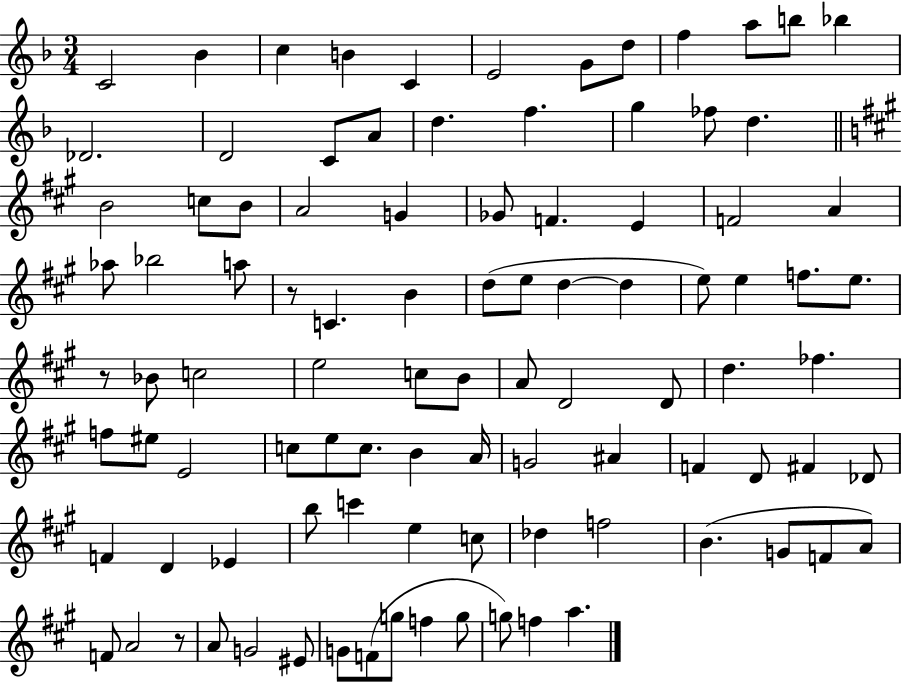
X:1
T:
M:3/4
L:1/8
K:F
C4 B2 | c2 =B2 C2 | E4 G d | f2 a =b _b2 |
_D6 | D4 C A | d3 f3 | g2 _f d3 ||
K:A
B4 =c B | A4 =G2 | _G =F3 E2 | =F4 A2 |
_a _b4 =a | z =C3 B2 | (d e d2- d2 | e) e2 =f3/2 e3/2 |
z _B =c4 | e4 =c B | A D4 D | d3 _f3 |
=f ^e =E4 | =c e =c3/2 B2 A/2 | =G4 ^A2 | =F2 D ^F2 _D |
=F2 D2 _E2 | b =c'2 e2 =c | _d2 =f4 | (B3 =G =F A) |
=F A4 z | A =G4 ^E | =G (=F =g =f2 =g | =g) =f2 a3 |]